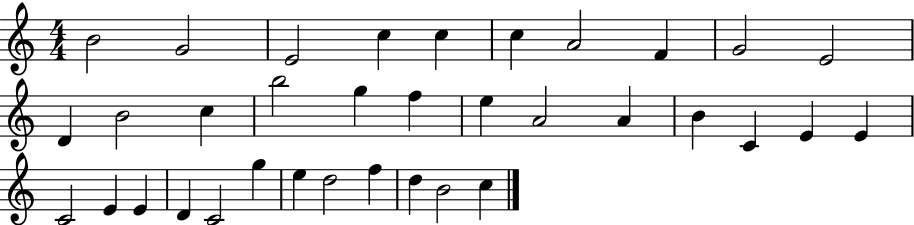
B4/h G4/h E4/h C5/q C5/q C5/q A4/h F4/q G4/h E4/h D4/q B4/h C5/q B5/h G5/q F5/q E5/q A4/h A4/q B4/q C4/q E4/q E4/q C4/h E4/q E4/q D4/q C4/h G5/q E5/q D5/h F5/q D5/q B4/h C5/q